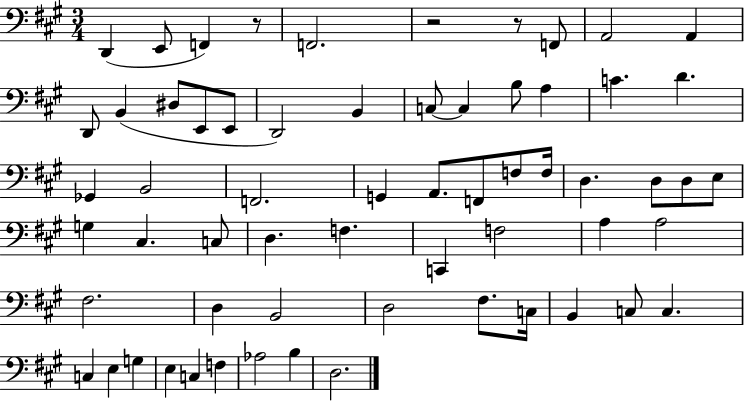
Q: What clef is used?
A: bass